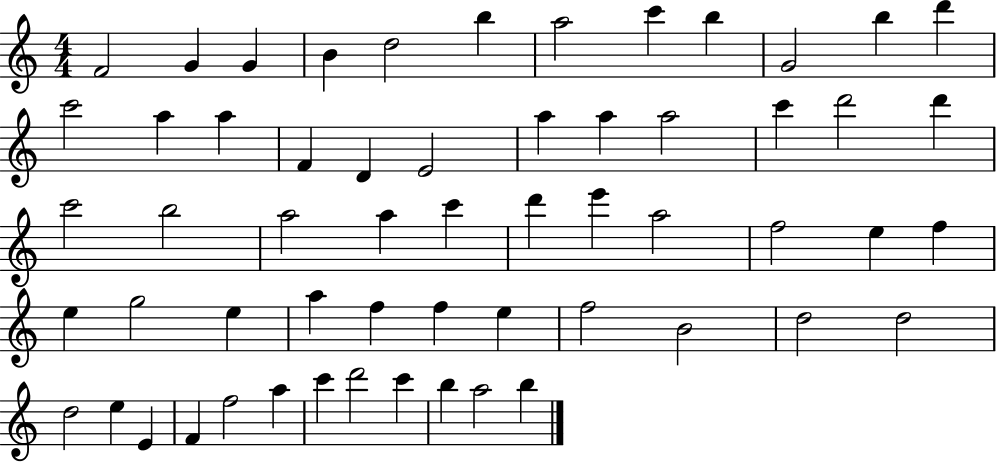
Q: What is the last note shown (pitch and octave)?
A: B5